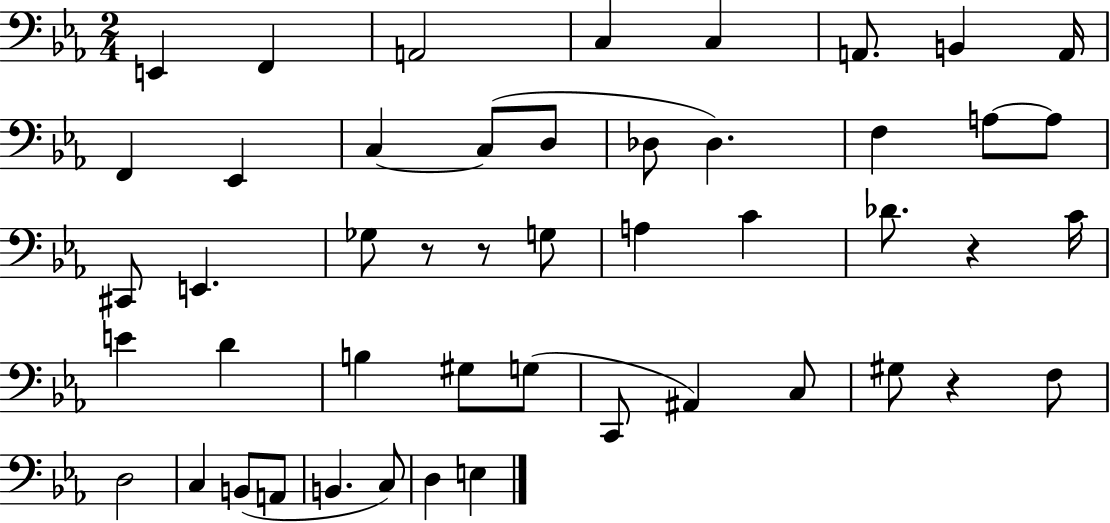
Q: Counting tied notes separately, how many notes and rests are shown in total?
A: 48